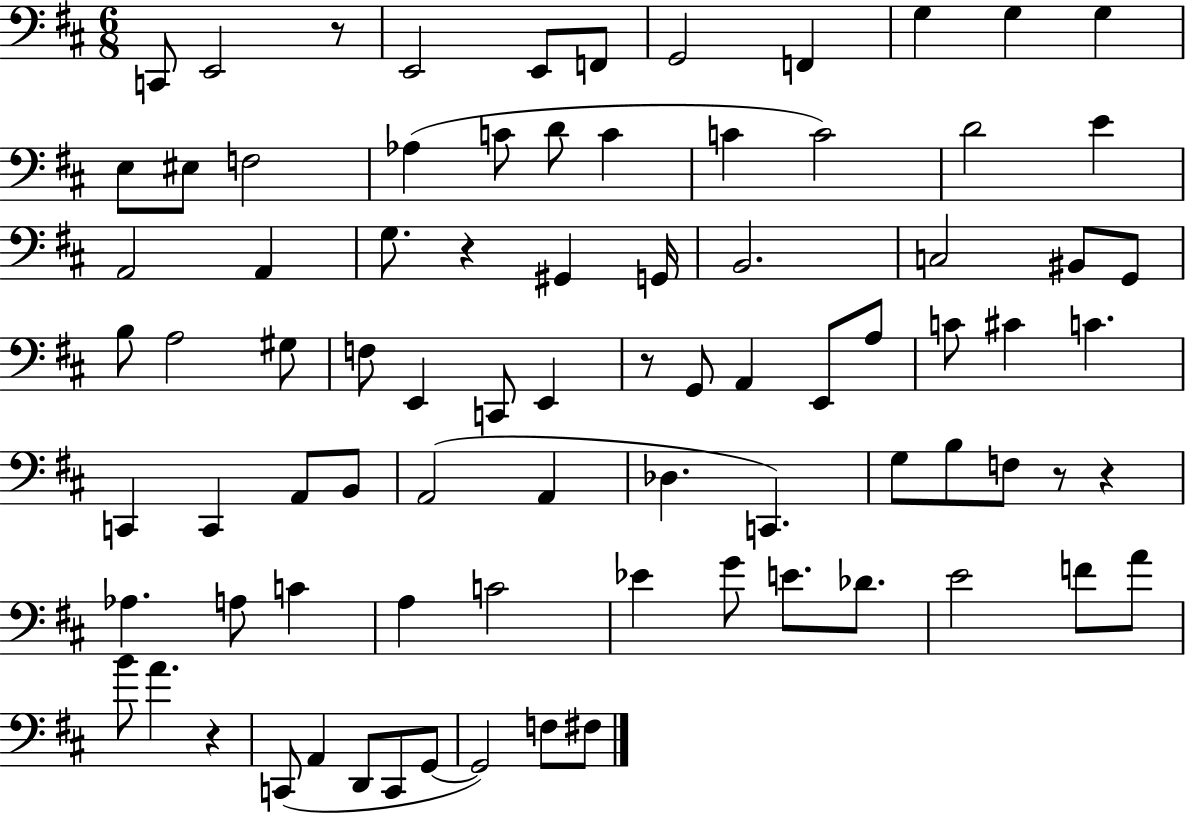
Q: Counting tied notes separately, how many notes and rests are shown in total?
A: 83